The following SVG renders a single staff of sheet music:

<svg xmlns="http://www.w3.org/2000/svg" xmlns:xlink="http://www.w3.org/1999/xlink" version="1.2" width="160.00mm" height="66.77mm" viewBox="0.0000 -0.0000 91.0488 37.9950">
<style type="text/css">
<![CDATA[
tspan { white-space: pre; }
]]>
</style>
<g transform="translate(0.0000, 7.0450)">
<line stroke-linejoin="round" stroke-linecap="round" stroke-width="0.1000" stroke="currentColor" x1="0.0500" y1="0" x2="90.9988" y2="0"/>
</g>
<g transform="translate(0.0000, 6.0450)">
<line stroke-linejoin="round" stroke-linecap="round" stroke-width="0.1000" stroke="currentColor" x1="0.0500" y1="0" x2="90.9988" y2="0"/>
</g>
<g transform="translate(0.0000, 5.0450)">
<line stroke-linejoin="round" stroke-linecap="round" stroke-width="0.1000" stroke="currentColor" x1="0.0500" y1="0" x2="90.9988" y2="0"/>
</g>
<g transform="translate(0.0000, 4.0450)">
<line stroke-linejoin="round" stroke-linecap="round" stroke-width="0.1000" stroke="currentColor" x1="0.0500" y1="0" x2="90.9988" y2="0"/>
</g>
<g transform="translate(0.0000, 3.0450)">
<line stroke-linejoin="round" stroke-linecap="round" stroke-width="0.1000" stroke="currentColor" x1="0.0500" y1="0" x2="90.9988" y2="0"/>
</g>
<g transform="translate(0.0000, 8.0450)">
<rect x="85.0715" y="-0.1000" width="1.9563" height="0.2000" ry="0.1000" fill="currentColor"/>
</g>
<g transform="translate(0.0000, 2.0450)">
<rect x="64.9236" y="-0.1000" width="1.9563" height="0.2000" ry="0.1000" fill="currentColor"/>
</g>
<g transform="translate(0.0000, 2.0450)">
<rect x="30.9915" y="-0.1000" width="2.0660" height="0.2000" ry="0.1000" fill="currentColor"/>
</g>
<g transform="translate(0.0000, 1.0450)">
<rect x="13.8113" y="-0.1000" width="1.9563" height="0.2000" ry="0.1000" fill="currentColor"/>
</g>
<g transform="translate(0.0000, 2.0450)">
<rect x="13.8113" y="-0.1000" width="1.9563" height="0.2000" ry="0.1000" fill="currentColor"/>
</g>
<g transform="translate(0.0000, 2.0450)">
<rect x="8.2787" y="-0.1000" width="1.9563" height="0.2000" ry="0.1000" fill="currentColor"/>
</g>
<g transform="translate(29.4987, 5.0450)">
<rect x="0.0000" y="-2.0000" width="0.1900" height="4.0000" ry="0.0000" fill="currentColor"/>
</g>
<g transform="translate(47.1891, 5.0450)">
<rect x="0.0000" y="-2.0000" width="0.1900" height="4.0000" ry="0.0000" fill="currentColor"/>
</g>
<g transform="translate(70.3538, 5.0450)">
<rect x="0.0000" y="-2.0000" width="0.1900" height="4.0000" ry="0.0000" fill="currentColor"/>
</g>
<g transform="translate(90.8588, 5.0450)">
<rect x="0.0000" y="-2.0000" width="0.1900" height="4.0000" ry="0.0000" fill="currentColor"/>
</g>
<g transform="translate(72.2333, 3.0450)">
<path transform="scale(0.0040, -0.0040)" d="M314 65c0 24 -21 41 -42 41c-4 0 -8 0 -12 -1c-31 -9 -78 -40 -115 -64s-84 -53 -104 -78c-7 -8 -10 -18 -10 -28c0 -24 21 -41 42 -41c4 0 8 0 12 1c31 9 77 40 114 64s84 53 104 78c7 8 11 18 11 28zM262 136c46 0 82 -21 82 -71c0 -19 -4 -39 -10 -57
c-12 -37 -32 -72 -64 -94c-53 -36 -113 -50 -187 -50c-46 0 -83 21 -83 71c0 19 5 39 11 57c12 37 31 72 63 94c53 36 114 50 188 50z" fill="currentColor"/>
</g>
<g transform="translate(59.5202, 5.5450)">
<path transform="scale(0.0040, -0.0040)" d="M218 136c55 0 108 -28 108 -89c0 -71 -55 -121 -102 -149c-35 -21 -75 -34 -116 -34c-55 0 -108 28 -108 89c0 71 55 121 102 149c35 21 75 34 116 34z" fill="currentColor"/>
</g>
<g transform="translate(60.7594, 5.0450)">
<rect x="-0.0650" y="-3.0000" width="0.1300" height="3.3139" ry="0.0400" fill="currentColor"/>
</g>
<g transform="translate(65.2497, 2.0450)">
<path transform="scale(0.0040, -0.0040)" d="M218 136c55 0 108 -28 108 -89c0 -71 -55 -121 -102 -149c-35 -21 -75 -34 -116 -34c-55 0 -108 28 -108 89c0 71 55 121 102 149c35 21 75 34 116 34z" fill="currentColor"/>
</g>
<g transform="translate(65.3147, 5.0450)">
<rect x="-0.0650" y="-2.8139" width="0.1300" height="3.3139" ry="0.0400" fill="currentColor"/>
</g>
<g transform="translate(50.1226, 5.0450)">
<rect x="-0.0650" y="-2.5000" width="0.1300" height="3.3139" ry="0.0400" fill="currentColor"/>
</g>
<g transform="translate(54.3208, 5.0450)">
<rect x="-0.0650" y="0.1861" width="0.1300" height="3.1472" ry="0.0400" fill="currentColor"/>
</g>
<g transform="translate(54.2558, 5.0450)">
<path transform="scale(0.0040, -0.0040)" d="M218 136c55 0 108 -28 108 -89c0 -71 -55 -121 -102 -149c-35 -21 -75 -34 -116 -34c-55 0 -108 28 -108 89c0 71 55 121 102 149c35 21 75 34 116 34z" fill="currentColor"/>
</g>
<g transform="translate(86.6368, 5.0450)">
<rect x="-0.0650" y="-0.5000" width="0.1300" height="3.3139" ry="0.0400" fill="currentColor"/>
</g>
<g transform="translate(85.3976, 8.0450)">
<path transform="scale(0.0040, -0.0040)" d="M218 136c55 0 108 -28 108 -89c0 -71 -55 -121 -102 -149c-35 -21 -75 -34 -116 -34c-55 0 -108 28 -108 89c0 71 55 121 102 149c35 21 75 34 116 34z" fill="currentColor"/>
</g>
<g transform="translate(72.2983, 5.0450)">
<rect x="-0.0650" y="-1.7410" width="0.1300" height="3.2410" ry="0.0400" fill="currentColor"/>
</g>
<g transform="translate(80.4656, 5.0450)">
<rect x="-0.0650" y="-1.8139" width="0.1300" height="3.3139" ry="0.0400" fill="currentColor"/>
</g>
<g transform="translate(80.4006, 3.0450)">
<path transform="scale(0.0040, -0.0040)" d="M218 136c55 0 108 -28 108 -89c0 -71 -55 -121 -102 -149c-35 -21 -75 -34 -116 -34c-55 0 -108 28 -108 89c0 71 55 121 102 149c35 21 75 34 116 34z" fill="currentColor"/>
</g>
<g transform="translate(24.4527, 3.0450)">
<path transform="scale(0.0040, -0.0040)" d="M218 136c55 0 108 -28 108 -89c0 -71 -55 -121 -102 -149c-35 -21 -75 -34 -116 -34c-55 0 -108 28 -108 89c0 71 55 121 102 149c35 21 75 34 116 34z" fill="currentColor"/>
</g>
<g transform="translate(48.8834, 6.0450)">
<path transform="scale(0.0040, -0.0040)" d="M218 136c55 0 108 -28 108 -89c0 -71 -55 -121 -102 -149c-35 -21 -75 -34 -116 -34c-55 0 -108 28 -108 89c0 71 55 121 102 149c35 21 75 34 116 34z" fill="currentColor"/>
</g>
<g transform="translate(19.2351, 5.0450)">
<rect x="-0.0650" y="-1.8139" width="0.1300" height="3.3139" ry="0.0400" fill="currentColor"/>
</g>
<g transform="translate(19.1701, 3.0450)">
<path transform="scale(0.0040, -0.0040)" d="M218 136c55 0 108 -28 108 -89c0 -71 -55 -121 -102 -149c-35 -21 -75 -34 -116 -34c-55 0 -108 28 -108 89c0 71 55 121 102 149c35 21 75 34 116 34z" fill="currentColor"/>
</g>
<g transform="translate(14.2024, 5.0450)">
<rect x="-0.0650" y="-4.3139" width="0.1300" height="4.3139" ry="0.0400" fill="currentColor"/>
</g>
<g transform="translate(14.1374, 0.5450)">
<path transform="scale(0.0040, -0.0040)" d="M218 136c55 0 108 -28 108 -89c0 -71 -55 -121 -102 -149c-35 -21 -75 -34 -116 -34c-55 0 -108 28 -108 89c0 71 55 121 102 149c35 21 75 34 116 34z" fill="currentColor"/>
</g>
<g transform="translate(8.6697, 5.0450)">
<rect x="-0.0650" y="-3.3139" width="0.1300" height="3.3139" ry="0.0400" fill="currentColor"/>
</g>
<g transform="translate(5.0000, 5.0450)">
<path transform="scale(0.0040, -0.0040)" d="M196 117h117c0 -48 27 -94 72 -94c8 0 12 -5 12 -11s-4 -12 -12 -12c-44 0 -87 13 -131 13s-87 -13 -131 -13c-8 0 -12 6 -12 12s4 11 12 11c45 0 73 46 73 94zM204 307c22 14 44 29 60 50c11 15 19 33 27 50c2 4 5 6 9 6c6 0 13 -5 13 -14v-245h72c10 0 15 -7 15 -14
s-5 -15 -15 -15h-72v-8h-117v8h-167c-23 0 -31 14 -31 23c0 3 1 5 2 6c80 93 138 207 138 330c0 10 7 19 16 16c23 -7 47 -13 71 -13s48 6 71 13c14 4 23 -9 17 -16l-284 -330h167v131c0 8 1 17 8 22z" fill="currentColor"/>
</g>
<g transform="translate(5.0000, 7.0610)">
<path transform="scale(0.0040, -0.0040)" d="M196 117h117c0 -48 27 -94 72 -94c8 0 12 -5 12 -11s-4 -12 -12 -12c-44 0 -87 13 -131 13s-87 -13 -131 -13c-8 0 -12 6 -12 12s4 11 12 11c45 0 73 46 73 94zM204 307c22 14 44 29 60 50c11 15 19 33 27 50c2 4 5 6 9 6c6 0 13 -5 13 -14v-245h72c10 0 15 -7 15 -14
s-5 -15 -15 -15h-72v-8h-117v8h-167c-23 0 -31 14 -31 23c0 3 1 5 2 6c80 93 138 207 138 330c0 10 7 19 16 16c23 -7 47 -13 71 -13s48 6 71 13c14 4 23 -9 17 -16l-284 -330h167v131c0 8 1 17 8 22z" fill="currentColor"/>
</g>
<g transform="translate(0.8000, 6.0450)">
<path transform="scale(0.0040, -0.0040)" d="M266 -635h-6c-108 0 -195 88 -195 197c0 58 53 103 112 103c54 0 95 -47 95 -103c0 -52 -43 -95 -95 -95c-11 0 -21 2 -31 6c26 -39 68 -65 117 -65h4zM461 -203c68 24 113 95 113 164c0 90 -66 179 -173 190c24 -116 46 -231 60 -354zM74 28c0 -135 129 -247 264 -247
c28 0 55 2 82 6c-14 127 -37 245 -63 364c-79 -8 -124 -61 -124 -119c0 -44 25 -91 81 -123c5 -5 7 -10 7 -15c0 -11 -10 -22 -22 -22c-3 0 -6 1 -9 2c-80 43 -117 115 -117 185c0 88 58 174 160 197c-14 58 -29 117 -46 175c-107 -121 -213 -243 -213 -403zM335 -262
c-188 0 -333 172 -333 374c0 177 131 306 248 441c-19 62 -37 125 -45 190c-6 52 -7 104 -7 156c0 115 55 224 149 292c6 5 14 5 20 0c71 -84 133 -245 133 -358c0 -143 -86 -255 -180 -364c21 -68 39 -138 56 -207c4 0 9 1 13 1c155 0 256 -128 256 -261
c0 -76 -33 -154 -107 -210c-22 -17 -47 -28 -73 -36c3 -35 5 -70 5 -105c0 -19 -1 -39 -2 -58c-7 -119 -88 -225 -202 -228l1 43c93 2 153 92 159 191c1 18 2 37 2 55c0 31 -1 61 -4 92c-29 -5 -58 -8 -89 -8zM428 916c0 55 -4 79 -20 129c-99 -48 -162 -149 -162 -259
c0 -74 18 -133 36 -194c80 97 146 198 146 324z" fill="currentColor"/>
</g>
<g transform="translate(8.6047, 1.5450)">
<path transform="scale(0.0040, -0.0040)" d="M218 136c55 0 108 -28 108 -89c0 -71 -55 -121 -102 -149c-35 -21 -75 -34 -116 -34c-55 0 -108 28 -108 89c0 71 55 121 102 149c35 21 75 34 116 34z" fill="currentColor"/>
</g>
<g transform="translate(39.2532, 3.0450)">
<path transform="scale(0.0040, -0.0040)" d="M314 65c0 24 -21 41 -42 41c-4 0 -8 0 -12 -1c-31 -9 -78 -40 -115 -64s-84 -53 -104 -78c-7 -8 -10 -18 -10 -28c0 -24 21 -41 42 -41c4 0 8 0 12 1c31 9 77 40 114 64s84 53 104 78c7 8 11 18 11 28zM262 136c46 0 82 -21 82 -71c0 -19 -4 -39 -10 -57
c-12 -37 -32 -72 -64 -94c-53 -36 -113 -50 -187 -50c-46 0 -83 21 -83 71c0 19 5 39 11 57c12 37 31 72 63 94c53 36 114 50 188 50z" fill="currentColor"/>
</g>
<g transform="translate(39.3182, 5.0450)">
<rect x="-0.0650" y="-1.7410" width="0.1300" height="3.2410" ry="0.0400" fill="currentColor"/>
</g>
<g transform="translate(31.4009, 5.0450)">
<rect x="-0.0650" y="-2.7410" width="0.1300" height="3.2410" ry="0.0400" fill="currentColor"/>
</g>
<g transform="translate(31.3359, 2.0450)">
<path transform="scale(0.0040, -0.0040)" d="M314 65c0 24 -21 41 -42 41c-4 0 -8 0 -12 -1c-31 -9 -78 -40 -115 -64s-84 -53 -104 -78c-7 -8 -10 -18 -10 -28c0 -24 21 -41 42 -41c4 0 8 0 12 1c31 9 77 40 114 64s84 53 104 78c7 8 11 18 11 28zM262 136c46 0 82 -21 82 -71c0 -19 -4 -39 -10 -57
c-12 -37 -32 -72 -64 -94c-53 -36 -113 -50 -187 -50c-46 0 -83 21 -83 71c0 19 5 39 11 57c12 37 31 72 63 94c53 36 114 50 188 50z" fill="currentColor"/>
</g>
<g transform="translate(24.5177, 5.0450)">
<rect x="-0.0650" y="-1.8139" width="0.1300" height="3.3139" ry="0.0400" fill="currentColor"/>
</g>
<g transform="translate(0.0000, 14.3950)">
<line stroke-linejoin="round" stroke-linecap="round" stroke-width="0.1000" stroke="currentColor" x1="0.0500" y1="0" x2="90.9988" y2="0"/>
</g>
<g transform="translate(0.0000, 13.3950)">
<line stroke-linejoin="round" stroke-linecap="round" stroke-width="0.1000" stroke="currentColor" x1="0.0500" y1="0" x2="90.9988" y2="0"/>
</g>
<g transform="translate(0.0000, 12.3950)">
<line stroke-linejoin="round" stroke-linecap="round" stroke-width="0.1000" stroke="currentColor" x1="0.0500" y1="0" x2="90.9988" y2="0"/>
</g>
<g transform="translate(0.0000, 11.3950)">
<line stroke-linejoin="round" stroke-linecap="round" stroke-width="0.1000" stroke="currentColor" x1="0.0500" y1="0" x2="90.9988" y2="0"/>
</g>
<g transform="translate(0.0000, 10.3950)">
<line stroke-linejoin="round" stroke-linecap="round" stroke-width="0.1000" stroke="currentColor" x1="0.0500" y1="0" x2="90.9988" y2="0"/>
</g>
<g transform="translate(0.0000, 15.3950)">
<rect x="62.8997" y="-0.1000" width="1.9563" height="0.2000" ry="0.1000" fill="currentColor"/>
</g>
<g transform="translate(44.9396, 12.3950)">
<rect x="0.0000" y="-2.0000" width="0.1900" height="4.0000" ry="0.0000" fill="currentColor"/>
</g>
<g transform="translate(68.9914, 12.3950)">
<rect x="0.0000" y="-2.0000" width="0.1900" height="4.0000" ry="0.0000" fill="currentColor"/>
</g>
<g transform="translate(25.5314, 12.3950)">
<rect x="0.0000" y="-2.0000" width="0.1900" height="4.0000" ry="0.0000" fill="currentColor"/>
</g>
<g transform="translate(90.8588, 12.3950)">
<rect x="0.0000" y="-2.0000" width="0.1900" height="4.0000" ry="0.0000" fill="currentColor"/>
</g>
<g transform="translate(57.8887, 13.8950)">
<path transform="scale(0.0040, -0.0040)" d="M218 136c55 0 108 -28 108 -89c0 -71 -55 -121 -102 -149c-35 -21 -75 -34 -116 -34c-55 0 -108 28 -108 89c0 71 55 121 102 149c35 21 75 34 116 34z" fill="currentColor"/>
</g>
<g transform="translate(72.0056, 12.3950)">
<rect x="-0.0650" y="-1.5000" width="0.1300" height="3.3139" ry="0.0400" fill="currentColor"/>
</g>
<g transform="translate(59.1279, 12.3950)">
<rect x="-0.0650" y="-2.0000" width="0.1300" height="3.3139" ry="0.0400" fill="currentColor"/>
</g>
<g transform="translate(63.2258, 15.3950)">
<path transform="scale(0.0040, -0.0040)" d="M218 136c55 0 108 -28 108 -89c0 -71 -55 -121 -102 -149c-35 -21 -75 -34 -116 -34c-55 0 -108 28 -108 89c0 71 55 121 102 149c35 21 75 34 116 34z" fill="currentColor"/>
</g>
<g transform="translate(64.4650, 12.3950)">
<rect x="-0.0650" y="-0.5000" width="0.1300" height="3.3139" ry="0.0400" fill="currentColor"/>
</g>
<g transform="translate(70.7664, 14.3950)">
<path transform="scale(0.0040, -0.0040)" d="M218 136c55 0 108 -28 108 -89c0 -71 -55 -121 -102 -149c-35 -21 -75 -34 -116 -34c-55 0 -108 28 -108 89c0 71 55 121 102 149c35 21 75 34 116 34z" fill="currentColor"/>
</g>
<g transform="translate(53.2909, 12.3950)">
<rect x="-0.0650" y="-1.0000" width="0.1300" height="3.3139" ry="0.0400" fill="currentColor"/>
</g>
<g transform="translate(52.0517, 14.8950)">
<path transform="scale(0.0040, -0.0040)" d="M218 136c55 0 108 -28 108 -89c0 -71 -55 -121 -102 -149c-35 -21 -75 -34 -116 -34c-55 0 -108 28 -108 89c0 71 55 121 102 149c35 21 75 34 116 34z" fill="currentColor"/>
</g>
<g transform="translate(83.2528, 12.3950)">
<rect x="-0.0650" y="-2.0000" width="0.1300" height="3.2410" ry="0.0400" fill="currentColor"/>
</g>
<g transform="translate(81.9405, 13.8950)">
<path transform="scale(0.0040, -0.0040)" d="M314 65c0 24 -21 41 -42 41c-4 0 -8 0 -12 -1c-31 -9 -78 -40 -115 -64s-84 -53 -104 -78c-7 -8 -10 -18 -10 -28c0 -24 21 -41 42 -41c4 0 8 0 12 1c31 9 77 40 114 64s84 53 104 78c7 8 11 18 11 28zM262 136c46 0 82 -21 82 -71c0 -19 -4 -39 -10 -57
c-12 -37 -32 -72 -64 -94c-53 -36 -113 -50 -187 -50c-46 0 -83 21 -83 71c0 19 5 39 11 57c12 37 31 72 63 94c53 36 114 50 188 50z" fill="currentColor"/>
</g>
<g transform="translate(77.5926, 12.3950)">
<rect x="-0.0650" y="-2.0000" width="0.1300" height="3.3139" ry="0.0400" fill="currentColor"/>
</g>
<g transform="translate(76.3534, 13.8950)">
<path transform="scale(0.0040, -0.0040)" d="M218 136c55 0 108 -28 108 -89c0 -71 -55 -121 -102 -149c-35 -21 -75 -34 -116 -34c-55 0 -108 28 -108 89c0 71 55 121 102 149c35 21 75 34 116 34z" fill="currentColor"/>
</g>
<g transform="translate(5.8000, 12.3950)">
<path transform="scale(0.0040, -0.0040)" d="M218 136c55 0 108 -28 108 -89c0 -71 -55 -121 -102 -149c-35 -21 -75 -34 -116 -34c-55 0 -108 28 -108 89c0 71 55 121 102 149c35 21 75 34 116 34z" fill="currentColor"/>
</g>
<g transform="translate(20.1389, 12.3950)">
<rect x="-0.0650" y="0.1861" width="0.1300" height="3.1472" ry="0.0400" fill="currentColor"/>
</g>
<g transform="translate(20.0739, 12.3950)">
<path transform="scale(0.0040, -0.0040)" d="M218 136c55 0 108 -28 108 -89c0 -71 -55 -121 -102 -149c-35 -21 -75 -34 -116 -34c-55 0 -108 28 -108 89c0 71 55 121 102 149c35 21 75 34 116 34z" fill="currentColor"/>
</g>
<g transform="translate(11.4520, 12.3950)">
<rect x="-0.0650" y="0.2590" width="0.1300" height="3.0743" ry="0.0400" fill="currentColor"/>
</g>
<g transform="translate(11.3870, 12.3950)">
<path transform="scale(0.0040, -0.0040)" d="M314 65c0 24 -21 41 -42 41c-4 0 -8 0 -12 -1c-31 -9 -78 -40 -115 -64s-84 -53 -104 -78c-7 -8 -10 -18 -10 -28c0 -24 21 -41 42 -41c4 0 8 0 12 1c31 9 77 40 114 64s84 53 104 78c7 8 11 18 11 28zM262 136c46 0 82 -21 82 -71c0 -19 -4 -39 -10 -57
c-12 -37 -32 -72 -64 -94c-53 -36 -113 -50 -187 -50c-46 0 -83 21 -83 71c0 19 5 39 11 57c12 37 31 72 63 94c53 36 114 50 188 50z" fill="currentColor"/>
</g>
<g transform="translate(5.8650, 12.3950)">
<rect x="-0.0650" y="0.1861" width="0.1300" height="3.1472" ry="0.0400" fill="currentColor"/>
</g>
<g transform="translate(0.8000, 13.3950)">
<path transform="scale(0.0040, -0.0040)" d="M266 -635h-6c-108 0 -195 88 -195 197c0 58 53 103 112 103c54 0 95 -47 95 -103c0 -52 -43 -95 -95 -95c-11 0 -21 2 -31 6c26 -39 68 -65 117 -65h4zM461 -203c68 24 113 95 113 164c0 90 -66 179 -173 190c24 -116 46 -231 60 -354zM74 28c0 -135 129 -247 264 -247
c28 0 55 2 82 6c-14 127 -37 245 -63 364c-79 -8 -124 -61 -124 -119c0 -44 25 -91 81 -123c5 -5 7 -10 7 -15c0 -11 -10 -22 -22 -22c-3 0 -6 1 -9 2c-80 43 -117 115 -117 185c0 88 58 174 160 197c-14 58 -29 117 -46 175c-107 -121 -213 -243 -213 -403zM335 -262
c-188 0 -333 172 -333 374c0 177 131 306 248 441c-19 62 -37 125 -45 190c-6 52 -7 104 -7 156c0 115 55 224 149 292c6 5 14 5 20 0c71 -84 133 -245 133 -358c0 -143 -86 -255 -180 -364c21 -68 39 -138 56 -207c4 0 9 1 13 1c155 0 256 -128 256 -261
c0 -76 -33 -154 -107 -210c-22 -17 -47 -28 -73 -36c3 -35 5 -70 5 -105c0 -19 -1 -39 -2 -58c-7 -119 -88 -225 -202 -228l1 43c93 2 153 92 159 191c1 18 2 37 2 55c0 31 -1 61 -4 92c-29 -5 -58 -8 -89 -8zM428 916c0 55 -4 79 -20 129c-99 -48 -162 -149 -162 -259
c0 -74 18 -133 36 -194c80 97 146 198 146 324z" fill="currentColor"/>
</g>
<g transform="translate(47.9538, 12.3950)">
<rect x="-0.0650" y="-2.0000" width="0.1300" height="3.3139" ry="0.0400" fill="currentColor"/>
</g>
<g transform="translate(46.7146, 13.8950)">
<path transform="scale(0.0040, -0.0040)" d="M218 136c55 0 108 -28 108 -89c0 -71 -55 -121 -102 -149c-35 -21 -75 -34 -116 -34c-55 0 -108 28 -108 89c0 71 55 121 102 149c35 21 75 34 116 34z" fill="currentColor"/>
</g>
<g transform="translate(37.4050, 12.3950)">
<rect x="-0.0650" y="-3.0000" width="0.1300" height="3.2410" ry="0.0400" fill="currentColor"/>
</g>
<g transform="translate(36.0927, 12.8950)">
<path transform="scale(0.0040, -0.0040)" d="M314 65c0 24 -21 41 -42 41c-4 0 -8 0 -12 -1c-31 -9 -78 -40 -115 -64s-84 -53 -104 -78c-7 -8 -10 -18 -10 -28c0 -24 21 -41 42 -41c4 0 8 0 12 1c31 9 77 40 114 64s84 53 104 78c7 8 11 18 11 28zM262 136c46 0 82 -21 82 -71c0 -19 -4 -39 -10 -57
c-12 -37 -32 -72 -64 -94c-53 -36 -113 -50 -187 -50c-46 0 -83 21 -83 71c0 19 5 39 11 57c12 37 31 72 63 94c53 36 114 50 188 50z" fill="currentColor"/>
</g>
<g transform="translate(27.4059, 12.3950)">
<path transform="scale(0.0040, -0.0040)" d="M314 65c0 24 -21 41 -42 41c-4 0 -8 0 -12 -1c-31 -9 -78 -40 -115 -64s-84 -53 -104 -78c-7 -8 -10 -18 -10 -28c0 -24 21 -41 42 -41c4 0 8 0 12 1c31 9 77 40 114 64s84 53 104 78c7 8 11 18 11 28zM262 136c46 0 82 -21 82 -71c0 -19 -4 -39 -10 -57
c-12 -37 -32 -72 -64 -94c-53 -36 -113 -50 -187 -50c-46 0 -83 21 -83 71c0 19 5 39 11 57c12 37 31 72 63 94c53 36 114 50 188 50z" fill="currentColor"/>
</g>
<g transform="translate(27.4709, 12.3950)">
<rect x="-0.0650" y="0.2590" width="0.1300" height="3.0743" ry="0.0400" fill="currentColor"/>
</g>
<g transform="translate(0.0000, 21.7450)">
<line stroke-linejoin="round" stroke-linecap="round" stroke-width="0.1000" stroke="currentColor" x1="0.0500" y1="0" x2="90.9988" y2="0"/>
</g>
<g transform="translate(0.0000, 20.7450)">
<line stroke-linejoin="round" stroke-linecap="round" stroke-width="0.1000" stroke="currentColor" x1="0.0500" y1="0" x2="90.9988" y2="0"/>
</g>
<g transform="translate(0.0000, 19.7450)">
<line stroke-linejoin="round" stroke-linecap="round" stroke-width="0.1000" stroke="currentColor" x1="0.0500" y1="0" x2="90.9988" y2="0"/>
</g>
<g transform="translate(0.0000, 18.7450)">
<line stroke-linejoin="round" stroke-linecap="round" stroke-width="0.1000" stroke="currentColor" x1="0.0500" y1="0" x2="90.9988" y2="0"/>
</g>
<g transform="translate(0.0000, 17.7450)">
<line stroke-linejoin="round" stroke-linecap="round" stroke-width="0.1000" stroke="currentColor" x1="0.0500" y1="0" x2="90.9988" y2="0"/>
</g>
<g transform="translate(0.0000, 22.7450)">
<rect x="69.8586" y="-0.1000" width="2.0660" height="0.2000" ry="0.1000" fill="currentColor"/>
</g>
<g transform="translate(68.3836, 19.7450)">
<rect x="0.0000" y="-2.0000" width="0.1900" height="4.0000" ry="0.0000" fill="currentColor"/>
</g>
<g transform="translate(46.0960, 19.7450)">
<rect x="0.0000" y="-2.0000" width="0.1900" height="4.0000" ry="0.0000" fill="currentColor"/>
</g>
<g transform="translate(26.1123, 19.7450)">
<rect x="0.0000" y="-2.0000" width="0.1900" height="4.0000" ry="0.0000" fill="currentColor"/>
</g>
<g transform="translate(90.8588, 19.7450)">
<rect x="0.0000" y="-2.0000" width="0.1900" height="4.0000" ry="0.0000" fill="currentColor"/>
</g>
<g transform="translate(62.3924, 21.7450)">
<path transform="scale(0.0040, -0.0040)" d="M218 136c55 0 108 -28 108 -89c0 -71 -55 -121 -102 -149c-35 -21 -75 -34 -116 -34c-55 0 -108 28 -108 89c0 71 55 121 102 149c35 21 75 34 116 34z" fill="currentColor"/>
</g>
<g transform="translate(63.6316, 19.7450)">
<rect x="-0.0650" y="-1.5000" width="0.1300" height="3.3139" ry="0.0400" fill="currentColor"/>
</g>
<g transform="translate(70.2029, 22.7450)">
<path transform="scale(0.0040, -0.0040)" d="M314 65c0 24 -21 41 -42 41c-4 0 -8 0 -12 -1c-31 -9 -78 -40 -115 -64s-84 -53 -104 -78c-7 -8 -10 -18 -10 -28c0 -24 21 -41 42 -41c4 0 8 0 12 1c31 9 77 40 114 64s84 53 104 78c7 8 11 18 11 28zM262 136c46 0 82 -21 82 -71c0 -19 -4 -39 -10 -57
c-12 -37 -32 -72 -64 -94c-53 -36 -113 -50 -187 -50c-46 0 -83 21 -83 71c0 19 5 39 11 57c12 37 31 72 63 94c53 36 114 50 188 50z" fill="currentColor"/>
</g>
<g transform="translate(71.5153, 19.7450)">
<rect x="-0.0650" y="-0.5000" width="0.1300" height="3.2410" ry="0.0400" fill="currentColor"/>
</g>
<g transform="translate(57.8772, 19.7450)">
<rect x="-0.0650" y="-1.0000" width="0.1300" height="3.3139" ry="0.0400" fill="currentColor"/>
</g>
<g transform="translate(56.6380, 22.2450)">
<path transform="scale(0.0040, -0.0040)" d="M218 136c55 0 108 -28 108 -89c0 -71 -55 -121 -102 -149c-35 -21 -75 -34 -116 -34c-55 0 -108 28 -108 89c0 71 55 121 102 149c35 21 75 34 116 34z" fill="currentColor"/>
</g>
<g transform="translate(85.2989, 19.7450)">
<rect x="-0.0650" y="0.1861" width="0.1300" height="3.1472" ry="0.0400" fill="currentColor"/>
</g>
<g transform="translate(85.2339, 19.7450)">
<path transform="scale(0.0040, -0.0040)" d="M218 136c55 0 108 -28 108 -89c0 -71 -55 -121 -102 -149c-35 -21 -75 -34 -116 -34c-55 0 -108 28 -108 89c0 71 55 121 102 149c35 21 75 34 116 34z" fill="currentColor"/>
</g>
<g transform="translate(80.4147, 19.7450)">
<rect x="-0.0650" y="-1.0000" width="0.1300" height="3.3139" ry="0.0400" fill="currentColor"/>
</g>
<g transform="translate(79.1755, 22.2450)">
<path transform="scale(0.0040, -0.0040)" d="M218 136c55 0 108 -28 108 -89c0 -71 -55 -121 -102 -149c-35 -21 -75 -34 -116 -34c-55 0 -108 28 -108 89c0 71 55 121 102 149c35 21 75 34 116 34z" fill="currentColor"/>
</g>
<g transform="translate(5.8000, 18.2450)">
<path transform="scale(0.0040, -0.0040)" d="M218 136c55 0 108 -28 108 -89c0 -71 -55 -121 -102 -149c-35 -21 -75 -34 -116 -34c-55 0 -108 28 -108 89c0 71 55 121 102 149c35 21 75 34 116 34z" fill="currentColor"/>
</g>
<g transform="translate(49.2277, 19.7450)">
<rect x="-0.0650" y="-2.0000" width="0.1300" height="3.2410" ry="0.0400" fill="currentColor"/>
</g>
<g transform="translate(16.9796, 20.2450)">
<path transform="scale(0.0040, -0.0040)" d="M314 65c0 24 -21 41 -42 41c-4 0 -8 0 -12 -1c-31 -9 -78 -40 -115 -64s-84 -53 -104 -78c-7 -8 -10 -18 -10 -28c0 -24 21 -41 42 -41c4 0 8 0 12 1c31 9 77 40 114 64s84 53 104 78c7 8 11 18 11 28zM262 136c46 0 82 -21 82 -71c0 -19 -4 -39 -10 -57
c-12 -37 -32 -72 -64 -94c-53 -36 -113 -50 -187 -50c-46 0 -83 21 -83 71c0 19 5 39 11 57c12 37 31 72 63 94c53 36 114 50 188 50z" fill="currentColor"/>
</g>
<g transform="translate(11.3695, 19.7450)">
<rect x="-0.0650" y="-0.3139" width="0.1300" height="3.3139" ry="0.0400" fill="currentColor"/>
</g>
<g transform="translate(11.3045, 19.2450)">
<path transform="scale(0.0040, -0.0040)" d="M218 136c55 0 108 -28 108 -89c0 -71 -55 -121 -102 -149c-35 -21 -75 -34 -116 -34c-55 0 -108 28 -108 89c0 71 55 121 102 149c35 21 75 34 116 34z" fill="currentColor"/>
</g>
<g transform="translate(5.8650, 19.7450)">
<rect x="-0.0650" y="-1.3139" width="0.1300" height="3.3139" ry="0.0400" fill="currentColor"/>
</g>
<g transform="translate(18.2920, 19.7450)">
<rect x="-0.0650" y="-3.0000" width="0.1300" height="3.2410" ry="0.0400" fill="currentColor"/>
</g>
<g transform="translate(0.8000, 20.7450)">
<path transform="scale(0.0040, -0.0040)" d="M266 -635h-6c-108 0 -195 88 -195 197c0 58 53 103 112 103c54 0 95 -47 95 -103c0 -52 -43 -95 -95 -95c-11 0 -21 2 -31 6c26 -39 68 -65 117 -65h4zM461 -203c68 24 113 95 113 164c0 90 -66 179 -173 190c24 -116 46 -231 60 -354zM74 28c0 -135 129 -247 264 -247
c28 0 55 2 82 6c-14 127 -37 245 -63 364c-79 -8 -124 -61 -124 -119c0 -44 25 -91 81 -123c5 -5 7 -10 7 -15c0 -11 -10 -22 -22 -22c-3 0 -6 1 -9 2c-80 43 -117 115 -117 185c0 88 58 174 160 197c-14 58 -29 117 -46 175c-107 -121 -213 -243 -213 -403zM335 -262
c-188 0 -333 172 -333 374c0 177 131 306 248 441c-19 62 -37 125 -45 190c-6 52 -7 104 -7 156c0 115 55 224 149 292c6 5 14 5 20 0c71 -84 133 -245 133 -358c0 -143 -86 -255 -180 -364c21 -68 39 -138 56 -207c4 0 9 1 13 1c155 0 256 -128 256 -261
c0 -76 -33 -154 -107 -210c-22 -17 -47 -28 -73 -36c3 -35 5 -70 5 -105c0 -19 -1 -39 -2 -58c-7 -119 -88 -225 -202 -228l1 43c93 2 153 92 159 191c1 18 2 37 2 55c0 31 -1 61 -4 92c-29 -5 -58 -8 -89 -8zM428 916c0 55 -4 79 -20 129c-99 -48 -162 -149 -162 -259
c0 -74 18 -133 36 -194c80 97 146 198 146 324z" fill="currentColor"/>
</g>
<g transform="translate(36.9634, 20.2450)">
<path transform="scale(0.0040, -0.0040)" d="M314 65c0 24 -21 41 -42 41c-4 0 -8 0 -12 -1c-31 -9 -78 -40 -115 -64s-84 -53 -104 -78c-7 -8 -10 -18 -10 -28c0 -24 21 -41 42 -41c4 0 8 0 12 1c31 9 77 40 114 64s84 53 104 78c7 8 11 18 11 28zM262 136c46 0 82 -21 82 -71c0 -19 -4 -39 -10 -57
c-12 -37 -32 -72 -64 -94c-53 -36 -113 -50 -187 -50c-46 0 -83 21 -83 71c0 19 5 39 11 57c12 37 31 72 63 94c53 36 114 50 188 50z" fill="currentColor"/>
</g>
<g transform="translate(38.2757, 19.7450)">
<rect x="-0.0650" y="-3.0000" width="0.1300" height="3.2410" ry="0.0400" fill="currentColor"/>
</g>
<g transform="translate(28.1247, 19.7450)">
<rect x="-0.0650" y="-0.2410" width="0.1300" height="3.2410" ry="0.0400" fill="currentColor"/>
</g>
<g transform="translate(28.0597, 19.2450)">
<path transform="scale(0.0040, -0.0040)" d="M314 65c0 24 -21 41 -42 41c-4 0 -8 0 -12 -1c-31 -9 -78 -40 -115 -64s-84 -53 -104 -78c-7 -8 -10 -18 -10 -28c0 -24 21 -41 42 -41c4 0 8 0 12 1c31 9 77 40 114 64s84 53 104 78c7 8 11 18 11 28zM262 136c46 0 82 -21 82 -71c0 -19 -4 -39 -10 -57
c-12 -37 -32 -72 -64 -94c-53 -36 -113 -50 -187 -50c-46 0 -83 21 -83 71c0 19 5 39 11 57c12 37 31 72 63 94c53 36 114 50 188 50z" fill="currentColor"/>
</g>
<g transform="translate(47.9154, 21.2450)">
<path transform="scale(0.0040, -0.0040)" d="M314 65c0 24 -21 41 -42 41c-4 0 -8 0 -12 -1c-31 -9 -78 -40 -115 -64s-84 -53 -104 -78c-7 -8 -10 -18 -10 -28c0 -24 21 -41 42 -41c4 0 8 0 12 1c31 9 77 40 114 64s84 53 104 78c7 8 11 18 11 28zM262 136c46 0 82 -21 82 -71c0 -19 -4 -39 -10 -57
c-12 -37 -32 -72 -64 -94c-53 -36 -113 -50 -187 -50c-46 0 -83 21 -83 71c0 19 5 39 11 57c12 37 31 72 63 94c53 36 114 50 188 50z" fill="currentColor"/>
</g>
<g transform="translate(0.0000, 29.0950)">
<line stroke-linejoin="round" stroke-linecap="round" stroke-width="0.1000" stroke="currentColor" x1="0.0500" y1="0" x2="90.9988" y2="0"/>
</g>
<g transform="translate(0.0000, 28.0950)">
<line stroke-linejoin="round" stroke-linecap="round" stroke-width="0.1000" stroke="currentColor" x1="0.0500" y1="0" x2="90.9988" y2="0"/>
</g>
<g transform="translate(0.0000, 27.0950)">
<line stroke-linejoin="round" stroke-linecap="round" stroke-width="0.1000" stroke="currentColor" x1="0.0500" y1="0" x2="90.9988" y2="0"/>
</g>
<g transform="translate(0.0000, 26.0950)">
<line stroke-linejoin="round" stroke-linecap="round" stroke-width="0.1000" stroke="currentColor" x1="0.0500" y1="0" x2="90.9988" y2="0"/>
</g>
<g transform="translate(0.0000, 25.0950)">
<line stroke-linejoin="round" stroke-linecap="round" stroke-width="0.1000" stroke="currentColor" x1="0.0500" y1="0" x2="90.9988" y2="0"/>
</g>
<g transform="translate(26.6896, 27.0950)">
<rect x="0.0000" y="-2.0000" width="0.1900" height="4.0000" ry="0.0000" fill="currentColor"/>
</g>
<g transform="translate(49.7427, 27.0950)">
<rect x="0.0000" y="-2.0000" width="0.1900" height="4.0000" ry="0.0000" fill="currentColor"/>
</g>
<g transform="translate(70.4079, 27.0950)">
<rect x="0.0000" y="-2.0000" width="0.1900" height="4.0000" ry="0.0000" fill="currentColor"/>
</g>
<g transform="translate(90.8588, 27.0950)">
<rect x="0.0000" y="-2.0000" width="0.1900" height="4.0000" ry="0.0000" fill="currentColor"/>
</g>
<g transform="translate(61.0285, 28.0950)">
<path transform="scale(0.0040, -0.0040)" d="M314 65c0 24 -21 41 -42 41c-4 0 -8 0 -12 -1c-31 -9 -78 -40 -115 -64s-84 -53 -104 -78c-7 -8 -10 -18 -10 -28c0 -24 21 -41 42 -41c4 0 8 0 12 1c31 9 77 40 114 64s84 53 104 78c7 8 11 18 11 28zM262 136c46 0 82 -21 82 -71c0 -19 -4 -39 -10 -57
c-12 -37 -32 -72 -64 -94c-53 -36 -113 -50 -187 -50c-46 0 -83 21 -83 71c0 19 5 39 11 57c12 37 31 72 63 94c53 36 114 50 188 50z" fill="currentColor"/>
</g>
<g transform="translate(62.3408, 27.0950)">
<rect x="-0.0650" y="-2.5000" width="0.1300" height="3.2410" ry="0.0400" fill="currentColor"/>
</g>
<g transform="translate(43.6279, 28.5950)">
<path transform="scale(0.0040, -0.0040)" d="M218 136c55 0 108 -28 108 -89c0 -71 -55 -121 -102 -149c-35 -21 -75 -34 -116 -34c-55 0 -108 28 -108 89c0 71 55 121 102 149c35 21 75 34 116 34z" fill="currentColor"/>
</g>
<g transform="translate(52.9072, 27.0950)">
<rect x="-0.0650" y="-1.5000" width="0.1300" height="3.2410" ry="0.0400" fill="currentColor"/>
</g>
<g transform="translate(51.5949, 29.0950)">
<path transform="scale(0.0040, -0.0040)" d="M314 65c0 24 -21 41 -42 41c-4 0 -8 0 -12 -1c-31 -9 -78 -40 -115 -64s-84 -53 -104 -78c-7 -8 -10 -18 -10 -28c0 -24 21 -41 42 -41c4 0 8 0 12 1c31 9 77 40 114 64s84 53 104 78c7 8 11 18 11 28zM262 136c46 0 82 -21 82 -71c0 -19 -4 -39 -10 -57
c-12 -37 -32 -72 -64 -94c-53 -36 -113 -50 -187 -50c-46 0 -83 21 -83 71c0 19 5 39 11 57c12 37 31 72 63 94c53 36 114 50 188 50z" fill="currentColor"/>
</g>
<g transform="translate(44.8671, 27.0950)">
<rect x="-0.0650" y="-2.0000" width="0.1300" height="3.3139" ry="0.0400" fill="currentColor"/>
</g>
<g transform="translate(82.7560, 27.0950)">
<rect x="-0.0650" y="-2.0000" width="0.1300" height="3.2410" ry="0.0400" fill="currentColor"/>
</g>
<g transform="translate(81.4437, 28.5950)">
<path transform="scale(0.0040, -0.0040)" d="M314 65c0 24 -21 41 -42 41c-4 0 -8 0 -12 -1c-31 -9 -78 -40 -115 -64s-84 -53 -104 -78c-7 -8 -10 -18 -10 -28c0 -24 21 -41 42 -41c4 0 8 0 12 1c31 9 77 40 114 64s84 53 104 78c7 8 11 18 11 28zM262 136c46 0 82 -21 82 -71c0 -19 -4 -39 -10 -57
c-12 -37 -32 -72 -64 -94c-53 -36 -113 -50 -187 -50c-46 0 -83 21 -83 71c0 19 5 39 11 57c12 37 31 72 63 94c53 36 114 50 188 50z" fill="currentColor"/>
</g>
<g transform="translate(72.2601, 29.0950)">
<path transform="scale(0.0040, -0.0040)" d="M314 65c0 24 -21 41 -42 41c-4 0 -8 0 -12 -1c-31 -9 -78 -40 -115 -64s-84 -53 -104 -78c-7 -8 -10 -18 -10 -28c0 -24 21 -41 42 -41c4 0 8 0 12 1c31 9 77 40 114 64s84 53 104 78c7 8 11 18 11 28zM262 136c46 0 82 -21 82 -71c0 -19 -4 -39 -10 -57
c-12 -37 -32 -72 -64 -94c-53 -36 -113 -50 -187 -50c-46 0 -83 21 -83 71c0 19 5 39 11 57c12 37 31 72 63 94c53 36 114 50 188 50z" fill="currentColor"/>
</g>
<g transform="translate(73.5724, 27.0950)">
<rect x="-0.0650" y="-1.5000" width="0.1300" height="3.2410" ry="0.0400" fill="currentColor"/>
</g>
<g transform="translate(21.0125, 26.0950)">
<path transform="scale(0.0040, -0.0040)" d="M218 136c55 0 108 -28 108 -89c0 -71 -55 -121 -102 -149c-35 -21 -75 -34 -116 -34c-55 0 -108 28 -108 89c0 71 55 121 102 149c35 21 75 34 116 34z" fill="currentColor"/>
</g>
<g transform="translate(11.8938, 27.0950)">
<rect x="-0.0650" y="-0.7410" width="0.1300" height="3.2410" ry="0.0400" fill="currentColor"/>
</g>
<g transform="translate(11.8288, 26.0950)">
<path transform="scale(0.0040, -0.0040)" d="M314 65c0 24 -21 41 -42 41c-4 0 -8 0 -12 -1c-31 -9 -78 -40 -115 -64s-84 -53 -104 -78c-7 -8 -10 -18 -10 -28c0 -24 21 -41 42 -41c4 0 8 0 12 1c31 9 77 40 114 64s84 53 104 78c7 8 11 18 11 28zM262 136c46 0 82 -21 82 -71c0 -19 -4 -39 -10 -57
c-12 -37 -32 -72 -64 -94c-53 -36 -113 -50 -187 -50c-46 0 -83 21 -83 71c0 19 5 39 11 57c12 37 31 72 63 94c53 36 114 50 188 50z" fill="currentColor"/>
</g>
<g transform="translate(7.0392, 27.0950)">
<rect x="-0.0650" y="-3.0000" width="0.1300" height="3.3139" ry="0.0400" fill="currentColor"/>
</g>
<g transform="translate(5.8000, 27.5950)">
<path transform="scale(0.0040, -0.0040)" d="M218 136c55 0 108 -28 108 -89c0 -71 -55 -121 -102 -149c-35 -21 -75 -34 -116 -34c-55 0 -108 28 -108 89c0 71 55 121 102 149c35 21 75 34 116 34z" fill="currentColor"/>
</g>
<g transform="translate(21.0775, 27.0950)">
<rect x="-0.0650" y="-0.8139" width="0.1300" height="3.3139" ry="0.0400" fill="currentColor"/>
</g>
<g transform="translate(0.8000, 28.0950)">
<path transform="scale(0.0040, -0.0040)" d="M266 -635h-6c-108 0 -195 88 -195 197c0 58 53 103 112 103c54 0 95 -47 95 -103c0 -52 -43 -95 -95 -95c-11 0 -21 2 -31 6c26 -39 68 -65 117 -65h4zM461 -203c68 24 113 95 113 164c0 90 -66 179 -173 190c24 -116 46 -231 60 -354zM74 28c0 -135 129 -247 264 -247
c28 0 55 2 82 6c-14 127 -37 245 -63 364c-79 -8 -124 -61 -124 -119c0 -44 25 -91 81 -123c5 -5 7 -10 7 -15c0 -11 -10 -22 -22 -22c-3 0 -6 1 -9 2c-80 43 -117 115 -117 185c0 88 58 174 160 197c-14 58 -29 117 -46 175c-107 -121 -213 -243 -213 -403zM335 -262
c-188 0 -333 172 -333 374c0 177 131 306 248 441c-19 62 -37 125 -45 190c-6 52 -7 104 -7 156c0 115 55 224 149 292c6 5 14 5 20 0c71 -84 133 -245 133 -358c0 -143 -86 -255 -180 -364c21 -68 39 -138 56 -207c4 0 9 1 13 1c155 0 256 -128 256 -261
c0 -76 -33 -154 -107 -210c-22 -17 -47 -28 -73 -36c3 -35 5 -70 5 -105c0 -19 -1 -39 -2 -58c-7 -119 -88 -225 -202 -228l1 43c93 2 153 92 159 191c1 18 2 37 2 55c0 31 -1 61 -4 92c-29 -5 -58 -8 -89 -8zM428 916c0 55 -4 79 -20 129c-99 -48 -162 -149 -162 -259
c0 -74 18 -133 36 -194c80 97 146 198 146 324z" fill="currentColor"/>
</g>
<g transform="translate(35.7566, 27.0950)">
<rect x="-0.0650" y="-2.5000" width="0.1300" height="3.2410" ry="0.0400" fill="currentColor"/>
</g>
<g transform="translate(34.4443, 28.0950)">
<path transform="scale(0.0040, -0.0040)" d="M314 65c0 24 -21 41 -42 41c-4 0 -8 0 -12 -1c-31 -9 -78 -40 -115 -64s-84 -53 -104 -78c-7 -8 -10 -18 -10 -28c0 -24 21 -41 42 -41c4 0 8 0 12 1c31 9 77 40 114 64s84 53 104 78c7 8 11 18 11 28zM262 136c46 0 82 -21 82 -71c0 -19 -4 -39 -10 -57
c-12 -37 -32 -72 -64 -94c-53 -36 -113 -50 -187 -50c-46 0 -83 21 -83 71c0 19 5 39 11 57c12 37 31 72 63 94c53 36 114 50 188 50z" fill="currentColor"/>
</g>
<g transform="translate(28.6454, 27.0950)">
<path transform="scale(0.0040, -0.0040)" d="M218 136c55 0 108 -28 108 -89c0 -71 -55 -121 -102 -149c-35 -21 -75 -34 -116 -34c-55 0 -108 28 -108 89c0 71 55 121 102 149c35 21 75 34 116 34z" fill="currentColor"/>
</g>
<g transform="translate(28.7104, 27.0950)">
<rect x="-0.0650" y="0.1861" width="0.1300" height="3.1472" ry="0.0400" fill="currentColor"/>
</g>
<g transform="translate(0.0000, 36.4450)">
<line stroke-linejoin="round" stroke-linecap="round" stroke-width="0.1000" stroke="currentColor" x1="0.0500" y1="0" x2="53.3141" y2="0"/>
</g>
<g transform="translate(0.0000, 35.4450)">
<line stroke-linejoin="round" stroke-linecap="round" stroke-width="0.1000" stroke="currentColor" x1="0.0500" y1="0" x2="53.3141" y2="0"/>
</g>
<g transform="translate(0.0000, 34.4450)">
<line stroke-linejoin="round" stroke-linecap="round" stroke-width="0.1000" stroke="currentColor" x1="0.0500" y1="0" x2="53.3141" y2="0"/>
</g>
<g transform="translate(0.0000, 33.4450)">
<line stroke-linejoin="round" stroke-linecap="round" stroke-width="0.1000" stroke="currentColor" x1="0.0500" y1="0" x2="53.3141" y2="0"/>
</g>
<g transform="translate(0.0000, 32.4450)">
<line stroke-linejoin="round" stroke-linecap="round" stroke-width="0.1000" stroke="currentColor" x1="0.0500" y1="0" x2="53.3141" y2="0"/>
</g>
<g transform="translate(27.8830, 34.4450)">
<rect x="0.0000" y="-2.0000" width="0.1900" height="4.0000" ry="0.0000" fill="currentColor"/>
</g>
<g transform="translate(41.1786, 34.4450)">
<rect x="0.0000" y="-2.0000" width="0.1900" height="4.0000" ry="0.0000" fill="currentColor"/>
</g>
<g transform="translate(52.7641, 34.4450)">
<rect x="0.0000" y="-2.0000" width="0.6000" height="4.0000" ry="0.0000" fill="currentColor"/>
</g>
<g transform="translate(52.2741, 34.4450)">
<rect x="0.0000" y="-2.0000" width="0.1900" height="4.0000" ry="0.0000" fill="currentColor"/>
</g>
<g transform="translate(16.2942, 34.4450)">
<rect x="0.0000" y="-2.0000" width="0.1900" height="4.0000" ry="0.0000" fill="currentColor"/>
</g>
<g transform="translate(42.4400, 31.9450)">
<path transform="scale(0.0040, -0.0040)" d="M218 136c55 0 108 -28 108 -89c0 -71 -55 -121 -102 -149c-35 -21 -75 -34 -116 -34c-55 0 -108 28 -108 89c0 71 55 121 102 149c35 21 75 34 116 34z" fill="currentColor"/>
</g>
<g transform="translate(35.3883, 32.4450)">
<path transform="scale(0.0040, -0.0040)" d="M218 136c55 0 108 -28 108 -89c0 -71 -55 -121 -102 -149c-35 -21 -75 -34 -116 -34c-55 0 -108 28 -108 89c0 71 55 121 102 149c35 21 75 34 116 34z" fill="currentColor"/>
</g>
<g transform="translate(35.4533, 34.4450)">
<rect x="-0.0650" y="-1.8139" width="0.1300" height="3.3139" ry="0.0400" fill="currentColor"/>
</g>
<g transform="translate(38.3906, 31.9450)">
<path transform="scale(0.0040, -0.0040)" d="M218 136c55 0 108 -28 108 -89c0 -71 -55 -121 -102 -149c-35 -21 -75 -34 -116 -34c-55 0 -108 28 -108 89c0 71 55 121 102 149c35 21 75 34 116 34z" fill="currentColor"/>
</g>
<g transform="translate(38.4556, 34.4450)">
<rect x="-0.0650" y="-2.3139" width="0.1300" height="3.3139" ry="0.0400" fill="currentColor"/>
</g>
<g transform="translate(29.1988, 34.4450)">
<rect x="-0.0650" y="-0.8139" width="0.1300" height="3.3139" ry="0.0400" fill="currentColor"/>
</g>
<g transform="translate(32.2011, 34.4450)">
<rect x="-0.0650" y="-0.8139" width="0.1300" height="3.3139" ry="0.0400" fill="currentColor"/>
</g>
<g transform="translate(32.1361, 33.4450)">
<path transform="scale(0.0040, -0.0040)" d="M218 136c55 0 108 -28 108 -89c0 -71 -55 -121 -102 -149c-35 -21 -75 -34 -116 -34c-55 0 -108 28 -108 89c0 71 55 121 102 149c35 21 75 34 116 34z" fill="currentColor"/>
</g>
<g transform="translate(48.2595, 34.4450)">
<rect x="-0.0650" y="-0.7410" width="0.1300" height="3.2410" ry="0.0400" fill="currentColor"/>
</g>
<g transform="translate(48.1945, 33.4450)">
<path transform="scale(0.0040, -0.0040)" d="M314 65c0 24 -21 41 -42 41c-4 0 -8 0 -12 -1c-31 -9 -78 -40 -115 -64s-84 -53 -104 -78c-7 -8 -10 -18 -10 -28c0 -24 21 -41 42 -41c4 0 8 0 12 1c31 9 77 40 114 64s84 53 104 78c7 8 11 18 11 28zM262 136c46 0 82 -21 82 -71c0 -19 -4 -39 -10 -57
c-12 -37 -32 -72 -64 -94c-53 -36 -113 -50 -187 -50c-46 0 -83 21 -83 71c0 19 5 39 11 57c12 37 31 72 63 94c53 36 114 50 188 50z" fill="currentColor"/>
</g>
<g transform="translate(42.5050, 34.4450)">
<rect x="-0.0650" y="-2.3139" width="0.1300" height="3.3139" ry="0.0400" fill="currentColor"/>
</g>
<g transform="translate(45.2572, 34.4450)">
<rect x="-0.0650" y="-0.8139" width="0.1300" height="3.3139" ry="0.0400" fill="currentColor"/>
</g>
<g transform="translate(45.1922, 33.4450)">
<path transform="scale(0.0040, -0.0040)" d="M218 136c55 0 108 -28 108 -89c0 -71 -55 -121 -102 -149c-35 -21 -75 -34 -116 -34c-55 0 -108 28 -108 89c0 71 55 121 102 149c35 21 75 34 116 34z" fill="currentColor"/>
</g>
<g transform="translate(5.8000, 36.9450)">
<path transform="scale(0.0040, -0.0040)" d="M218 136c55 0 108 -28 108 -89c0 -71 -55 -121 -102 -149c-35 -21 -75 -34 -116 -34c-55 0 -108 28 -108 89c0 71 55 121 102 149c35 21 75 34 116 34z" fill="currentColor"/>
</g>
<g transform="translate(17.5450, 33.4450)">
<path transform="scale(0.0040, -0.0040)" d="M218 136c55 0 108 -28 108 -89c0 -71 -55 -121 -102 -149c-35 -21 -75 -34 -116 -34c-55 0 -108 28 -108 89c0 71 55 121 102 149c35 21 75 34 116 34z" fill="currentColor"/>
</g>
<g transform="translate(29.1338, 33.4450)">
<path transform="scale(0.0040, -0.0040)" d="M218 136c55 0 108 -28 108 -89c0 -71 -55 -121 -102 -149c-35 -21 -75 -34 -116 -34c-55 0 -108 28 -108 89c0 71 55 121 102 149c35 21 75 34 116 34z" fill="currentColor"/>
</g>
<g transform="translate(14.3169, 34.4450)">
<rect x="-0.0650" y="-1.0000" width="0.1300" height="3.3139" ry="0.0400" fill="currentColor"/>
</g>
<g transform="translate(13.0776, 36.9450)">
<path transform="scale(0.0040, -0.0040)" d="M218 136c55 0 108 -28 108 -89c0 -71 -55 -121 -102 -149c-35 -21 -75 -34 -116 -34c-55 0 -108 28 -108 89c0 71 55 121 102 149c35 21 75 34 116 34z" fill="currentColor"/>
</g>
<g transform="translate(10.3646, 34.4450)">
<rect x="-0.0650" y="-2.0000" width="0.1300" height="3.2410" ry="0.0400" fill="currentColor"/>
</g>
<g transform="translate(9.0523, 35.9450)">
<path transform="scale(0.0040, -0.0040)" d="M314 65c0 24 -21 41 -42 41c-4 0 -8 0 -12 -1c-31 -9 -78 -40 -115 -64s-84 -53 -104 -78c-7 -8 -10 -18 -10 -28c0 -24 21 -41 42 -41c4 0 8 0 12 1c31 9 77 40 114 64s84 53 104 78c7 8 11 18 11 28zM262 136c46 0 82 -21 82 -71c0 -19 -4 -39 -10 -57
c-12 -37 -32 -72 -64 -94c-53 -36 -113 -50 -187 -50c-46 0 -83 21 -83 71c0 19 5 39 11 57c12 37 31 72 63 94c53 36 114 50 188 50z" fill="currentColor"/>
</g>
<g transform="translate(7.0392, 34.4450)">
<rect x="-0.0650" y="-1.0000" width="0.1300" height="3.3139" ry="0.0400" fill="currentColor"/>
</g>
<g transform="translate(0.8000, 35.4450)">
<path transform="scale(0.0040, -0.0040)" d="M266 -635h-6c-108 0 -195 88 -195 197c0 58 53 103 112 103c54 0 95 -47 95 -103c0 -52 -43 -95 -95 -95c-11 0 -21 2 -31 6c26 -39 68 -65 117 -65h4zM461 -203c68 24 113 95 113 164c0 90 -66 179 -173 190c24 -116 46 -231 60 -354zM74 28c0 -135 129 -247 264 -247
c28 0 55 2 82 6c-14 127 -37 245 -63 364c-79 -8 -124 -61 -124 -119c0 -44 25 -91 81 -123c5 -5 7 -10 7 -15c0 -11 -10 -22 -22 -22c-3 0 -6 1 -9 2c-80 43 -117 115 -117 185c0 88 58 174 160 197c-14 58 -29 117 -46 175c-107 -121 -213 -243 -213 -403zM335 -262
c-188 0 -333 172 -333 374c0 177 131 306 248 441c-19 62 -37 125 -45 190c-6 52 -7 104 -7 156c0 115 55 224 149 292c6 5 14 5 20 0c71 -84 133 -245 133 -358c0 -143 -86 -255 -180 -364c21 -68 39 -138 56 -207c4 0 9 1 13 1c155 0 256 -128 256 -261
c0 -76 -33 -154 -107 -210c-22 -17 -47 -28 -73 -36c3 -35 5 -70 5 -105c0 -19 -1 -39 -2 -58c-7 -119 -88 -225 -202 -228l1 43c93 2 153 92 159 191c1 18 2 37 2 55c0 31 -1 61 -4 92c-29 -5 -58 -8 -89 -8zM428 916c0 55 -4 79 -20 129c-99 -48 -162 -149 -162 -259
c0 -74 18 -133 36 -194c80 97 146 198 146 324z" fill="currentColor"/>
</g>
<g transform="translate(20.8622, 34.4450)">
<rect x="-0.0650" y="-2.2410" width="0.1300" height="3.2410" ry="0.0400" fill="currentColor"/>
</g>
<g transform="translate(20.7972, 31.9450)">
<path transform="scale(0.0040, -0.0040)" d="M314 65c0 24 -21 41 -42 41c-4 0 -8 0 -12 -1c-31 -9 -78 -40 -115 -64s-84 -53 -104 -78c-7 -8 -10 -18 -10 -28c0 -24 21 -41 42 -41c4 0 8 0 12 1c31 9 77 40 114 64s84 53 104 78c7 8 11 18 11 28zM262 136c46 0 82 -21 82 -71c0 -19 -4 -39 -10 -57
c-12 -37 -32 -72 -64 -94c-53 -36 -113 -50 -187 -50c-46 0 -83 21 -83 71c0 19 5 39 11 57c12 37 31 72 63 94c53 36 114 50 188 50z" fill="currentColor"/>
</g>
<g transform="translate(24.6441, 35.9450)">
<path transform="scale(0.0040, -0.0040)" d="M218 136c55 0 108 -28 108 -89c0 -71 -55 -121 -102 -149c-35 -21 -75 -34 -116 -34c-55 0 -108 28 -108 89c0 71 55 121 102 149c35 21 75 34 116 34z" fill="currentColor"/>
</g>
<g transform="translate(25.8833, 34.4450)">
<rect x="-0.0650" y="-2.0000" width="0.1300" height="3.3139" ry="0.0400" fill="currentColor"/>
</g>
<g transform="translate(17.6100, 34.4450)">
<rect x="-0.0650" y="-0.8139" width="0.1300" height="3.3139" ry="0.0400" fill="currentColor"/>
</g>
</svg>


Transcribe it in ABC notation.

X:1
T:
M:4/4
L:1/8
K:C
b2 d'2 f2 f2 | a4 f4 | G2 B2 A2 a2 | f4 f2 C2 |
B2 B4 B2 | B4 A4 | F2 D2 F2 C2 | E2 F2 F4 |
e2 c2 A4 | c4 A4 | F4 D2 E2 | C4 D2 B2 |
A2 d4 d2 | B2 G4 F2 | E4 G4 | E4 F4 |
D2 F4 D2 | d2 g4 F2 | d2 d2 f2 g2 | g2 d2 d4 |]